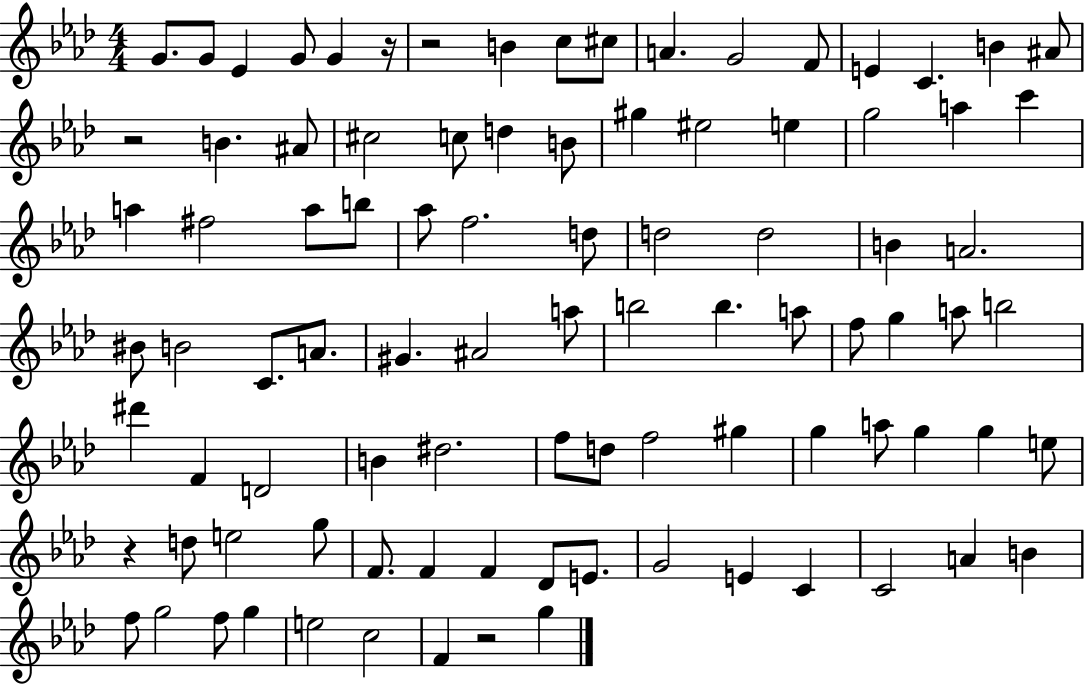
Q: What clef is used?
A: treble